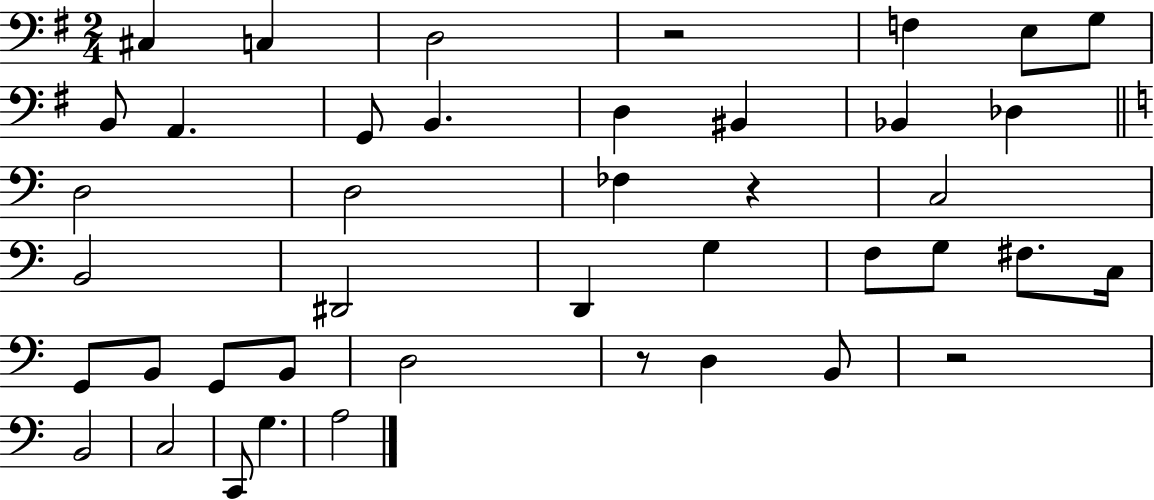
X:1
T:
M:2/4
L:1/8
K:G clef=bass
^C,2 =C,2 | D,4 | z4 | =F,2 E, G, |
B,, A,,3 | G,, B,,3 | D,2 ^B,,2 | _B,,2 _D,2 ||
K:Am clef=bass
D,4 | D,4 | _F,2 z2 | C,4 |
B,,4 | ^D,,4 | D,,2 G,2 | F, G, ^F,3/2 C,/2 |
G,, B,, G,, B,, | D,4 | z D,2 B,, | z4 |
B,,4 | C,4 | C,, G,3 | A,4 |]